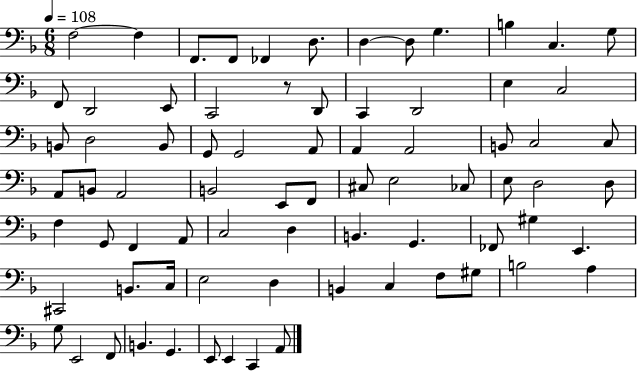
{
  \clef bass
  \numericTimeSignature
  \time 6/8
  \key f \major
  \tempo 4 = 108
  f2~ f4 | f,8. f,8 fes,4 d8. | d4~ d8 g4. | b4 c4. g8 | \break f,8 d,2 e,8 | c,2 r8 d,8 | c,4 d,2 | e4 c2 | \break b,8 d2 b,8 | g,8 g,2 a,8 | a,4 a,2 | b,8 c2 c8 | \break a,8 b,8 a,2 | b,2 e,8 f,8 | cis8 e2 ces8 | e8 d2 d8 | \break f4 g,8 f,4 a,8 | c2 d4 | b,4. g,4. | fes,8 gis4 e,4. | \break cis,2 b,8. c16 | e2 d4 | b,4 c4 f8 gis8 | b2 a4 | \break g8 e,2 f,8 | b,4. g,4. | e,8 e,4 c,4 a,8 | \bar "|."
}